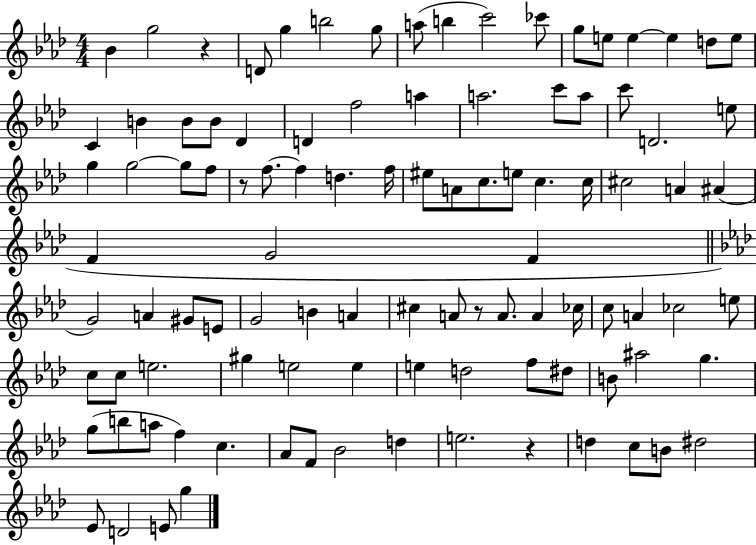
X:1
T:
M:4/4
L:1/8
K:Ab
B2 g4 z2 | =D g2 =b4 g | (=a =b2 c'4) _c' | g =e =e2- =e2 =d =e |
C2 =B2 =B =B D2 | =D2 f4 =a2 | =a6 c' =a | c' =D6 =e |
g2 g4- g f | z f3/2- f2 =d3 f/2 | ^e =A c3/2 =e c3 c/2 | ^c4 =A2 (^A2 |
F2 G4 F2 ||
K:Ab
G4) =A2 ^G =E | G4 =B2 =A2 | ^c2 =A z =A3/2 =A2 _c/2 | c =A2 _c4 =e |
c c =e6 | ^g2 =e4 =e2 | =e2 =d4 f ^d | =B ^a4 g3 |
(g =b =a f2) c3 | A F B4 =d2 | =e6 z2 | =d2 c =B ^d4 |
E =D4 =E g2 |]